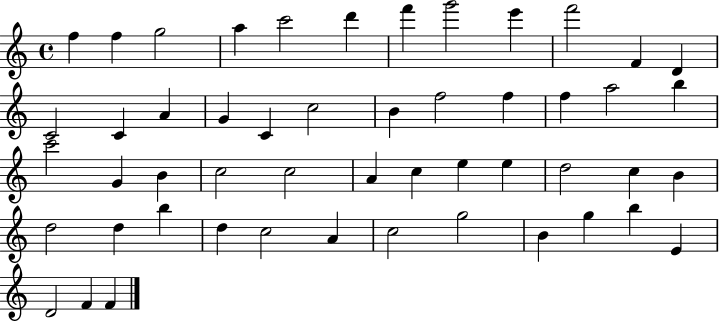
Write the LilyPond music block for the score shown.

{
  \clef treble
  \time 4/4
  \defaultTimeSignature
  \key c \major
  f''4 f''4 g''2 | a''4 c'''2 d'''4 | f'''4 g'''2 e'''4 | f'''2 f'4 d'4 | \break c'2 c'4 a'4 | g'4 c'4 c''2 | b'4 f''2 f''4 | f''4 a''2 b''4 | \break c'''2 g'4 b'4 | c''2 c''2 | a'4 c''4 e''4 e''4 | d''2 c''4 b'4 | \break d''2 d''4 b''4 | d''4 c''2 a'4 | c''2 g''2 | b'4 g''4 b''4 e'4 | \break d'2 f'4 f'4 | \bar "|."
}